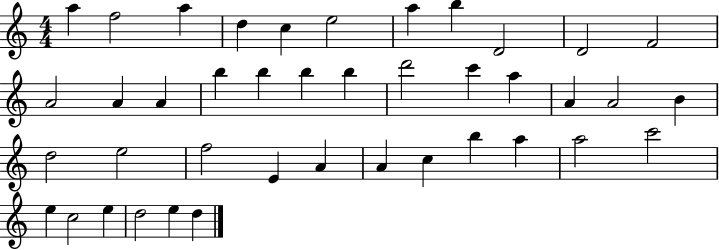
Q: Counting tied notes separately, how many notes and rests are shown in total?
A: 41